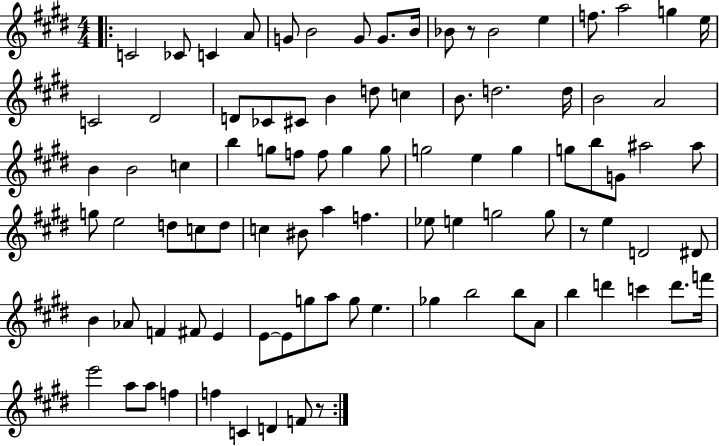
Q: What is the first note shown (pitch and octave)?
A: C4